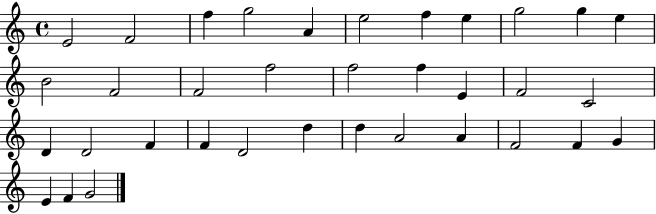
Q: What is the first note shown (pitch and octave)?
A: E4